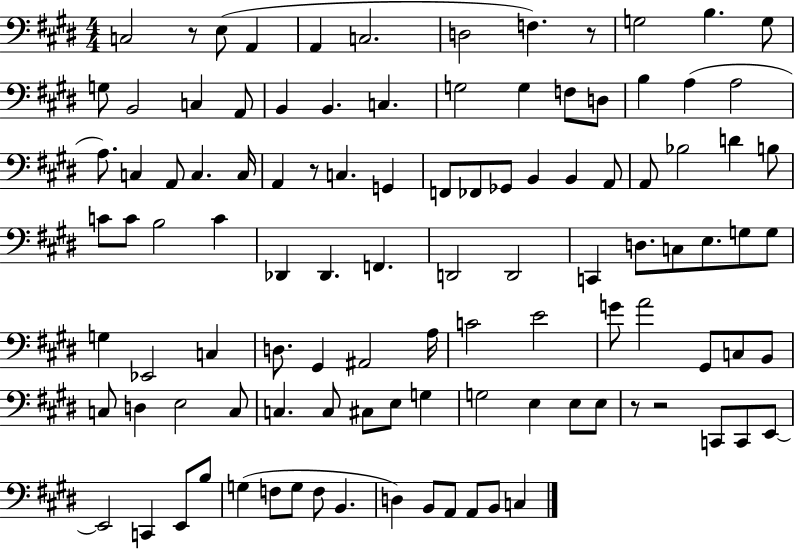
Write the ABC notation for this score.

X:1
T:
M:4/4
L:1/8
K:E clef=bass
=C,4 z (E, A,,2 | A,,2 =C,6 | =D,4 =F,3) z | =G,4 B,3 =G, |
=G, B,,4 =C,2 A,, | B,,2 B,,3 =C,3 | =G,4 =G,2 =F, =D, | B,2 (A,2 A,4 |
A,3/2) =C,2 A,, =C,3 =C,/2 | A,,2 z =C,3 =G,,2 | =F,, _F,, _G,, B,,2 B,,2 A,, | A,, _B,4 =D2 =B, |
=C =C B,4 =C2 | _D,,2 _D,,3 =F,,3 | =D,,4 =D,,4 | =C,,2 =D,3/2 =C, E,3/2 =G, =G, |
=G,2 _E,,4 =C,2 | =D,3/2 G,,2 ^A,,4 =A,/2 | =C4 E4 | =G A4 ^G,, =C, B,, |
=C, =D,2 E,4 =C, | =C,3 =C, ^C, E, =G,2 | =G,4 E,2 E, E, | z z4 =C,, =C,, E,,- |
E,,4 =C,,2 E,, B, | (=G,2 =F, =G, =F, B,,3 | =D,2) B,, A,, A,, B,, =C,2 |]